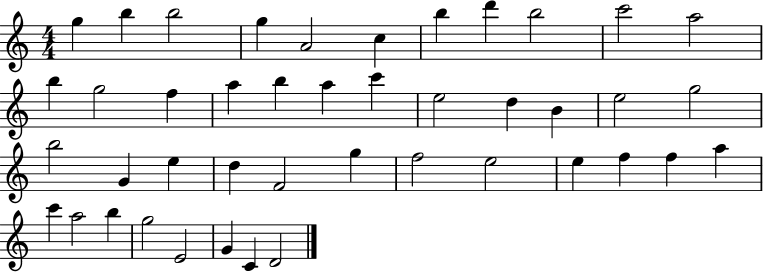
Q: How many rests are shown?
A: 0